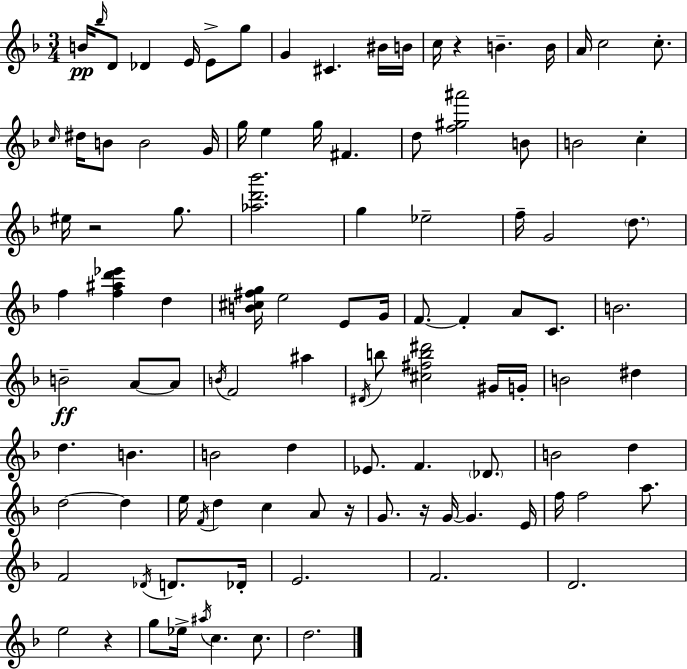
{
  \clef treble
  \numericTimeSignature
  \time 3/4
  \key f \major
  b'16\pp \grace { bes''16 } d'8 des'4 e'16 e'8-> g''8 | g'4 cis'4. bis'16 b'16 | c''16 r4 b'4.-- b'16 | a'16 c''2 c''8.-. | \break \grace { c''16 } dis''16 b'8 b'2 g'16 | g''16 e''4 g''16 fis'4. | d''8 <f'' gis'' ais'''>2 b'8 | b'2 c''4-. | \break eis''16 r2 g''8. | <aes'' d''' bes'''>2. | g''4 ees''2-- | f''16-- g'2 \parenthesize d''8. | \break f''4 <f'' ais'' d''' ees'''>4 d''4 | <b' cis'' fis'' g''>16 e''2 e'8 g'16 | f'8.~ f'4-. a'8 c'8. | b'2. | \break b'2--\ff a'8~ a'8 | \acciaccatura { b'16 } f'2 ais''4 | \acciaccatura { dis'16 } b''8 <cis'' fis'' b'' dis'''>2 gis'16 g'16-. | b'2 dis''4 | \break d''4. b'4. | b'2 d''4 | ees'8. f'4. \parenthesize des'8. | b'2 d''4 | \break d''2~ d''4 | e''16 \acciaccatura { f'16 } d''4 c''4 a'8 r16 | g'8. r16 g'16~ g'4. e'16 | f''16 f''2 a''8. | \break f'2 \acciaccatura { des'16 } d'8. des'16-. | e'2. | f'2. | d'2. | \break e''2 r4 | g''8 ees''16-> \acciaccatura { ais''16 } c''4. c''8. | d''2. | \bar "|."
}